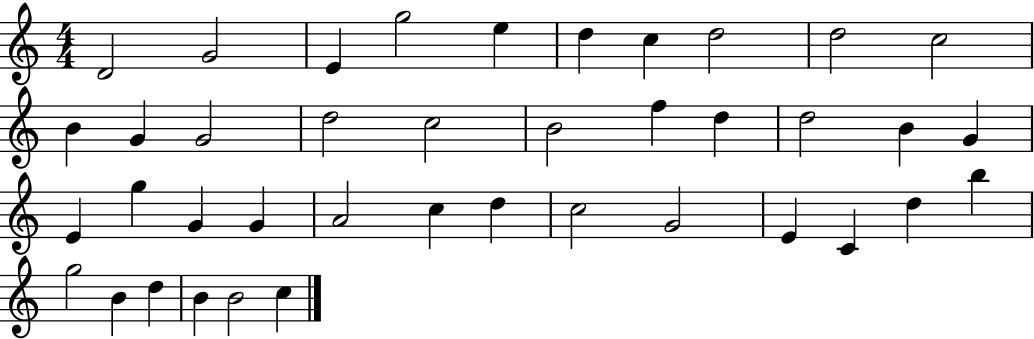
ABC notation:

X:1
T:
M:4/4
L:1/8
K:C
D4 G4 | E2 g4 e2 | d2 c2 d4 | d4 c4 |
B2 G2 G4 | d4 c4 | B4 f2 d2 | d4 B2 G2 |
E2 g2 G2 G2 | A4 c2 d2 | c4 G4 | E2 C2 d2 b2 |
g4 B2 d2 | B2 B4 c2 |]